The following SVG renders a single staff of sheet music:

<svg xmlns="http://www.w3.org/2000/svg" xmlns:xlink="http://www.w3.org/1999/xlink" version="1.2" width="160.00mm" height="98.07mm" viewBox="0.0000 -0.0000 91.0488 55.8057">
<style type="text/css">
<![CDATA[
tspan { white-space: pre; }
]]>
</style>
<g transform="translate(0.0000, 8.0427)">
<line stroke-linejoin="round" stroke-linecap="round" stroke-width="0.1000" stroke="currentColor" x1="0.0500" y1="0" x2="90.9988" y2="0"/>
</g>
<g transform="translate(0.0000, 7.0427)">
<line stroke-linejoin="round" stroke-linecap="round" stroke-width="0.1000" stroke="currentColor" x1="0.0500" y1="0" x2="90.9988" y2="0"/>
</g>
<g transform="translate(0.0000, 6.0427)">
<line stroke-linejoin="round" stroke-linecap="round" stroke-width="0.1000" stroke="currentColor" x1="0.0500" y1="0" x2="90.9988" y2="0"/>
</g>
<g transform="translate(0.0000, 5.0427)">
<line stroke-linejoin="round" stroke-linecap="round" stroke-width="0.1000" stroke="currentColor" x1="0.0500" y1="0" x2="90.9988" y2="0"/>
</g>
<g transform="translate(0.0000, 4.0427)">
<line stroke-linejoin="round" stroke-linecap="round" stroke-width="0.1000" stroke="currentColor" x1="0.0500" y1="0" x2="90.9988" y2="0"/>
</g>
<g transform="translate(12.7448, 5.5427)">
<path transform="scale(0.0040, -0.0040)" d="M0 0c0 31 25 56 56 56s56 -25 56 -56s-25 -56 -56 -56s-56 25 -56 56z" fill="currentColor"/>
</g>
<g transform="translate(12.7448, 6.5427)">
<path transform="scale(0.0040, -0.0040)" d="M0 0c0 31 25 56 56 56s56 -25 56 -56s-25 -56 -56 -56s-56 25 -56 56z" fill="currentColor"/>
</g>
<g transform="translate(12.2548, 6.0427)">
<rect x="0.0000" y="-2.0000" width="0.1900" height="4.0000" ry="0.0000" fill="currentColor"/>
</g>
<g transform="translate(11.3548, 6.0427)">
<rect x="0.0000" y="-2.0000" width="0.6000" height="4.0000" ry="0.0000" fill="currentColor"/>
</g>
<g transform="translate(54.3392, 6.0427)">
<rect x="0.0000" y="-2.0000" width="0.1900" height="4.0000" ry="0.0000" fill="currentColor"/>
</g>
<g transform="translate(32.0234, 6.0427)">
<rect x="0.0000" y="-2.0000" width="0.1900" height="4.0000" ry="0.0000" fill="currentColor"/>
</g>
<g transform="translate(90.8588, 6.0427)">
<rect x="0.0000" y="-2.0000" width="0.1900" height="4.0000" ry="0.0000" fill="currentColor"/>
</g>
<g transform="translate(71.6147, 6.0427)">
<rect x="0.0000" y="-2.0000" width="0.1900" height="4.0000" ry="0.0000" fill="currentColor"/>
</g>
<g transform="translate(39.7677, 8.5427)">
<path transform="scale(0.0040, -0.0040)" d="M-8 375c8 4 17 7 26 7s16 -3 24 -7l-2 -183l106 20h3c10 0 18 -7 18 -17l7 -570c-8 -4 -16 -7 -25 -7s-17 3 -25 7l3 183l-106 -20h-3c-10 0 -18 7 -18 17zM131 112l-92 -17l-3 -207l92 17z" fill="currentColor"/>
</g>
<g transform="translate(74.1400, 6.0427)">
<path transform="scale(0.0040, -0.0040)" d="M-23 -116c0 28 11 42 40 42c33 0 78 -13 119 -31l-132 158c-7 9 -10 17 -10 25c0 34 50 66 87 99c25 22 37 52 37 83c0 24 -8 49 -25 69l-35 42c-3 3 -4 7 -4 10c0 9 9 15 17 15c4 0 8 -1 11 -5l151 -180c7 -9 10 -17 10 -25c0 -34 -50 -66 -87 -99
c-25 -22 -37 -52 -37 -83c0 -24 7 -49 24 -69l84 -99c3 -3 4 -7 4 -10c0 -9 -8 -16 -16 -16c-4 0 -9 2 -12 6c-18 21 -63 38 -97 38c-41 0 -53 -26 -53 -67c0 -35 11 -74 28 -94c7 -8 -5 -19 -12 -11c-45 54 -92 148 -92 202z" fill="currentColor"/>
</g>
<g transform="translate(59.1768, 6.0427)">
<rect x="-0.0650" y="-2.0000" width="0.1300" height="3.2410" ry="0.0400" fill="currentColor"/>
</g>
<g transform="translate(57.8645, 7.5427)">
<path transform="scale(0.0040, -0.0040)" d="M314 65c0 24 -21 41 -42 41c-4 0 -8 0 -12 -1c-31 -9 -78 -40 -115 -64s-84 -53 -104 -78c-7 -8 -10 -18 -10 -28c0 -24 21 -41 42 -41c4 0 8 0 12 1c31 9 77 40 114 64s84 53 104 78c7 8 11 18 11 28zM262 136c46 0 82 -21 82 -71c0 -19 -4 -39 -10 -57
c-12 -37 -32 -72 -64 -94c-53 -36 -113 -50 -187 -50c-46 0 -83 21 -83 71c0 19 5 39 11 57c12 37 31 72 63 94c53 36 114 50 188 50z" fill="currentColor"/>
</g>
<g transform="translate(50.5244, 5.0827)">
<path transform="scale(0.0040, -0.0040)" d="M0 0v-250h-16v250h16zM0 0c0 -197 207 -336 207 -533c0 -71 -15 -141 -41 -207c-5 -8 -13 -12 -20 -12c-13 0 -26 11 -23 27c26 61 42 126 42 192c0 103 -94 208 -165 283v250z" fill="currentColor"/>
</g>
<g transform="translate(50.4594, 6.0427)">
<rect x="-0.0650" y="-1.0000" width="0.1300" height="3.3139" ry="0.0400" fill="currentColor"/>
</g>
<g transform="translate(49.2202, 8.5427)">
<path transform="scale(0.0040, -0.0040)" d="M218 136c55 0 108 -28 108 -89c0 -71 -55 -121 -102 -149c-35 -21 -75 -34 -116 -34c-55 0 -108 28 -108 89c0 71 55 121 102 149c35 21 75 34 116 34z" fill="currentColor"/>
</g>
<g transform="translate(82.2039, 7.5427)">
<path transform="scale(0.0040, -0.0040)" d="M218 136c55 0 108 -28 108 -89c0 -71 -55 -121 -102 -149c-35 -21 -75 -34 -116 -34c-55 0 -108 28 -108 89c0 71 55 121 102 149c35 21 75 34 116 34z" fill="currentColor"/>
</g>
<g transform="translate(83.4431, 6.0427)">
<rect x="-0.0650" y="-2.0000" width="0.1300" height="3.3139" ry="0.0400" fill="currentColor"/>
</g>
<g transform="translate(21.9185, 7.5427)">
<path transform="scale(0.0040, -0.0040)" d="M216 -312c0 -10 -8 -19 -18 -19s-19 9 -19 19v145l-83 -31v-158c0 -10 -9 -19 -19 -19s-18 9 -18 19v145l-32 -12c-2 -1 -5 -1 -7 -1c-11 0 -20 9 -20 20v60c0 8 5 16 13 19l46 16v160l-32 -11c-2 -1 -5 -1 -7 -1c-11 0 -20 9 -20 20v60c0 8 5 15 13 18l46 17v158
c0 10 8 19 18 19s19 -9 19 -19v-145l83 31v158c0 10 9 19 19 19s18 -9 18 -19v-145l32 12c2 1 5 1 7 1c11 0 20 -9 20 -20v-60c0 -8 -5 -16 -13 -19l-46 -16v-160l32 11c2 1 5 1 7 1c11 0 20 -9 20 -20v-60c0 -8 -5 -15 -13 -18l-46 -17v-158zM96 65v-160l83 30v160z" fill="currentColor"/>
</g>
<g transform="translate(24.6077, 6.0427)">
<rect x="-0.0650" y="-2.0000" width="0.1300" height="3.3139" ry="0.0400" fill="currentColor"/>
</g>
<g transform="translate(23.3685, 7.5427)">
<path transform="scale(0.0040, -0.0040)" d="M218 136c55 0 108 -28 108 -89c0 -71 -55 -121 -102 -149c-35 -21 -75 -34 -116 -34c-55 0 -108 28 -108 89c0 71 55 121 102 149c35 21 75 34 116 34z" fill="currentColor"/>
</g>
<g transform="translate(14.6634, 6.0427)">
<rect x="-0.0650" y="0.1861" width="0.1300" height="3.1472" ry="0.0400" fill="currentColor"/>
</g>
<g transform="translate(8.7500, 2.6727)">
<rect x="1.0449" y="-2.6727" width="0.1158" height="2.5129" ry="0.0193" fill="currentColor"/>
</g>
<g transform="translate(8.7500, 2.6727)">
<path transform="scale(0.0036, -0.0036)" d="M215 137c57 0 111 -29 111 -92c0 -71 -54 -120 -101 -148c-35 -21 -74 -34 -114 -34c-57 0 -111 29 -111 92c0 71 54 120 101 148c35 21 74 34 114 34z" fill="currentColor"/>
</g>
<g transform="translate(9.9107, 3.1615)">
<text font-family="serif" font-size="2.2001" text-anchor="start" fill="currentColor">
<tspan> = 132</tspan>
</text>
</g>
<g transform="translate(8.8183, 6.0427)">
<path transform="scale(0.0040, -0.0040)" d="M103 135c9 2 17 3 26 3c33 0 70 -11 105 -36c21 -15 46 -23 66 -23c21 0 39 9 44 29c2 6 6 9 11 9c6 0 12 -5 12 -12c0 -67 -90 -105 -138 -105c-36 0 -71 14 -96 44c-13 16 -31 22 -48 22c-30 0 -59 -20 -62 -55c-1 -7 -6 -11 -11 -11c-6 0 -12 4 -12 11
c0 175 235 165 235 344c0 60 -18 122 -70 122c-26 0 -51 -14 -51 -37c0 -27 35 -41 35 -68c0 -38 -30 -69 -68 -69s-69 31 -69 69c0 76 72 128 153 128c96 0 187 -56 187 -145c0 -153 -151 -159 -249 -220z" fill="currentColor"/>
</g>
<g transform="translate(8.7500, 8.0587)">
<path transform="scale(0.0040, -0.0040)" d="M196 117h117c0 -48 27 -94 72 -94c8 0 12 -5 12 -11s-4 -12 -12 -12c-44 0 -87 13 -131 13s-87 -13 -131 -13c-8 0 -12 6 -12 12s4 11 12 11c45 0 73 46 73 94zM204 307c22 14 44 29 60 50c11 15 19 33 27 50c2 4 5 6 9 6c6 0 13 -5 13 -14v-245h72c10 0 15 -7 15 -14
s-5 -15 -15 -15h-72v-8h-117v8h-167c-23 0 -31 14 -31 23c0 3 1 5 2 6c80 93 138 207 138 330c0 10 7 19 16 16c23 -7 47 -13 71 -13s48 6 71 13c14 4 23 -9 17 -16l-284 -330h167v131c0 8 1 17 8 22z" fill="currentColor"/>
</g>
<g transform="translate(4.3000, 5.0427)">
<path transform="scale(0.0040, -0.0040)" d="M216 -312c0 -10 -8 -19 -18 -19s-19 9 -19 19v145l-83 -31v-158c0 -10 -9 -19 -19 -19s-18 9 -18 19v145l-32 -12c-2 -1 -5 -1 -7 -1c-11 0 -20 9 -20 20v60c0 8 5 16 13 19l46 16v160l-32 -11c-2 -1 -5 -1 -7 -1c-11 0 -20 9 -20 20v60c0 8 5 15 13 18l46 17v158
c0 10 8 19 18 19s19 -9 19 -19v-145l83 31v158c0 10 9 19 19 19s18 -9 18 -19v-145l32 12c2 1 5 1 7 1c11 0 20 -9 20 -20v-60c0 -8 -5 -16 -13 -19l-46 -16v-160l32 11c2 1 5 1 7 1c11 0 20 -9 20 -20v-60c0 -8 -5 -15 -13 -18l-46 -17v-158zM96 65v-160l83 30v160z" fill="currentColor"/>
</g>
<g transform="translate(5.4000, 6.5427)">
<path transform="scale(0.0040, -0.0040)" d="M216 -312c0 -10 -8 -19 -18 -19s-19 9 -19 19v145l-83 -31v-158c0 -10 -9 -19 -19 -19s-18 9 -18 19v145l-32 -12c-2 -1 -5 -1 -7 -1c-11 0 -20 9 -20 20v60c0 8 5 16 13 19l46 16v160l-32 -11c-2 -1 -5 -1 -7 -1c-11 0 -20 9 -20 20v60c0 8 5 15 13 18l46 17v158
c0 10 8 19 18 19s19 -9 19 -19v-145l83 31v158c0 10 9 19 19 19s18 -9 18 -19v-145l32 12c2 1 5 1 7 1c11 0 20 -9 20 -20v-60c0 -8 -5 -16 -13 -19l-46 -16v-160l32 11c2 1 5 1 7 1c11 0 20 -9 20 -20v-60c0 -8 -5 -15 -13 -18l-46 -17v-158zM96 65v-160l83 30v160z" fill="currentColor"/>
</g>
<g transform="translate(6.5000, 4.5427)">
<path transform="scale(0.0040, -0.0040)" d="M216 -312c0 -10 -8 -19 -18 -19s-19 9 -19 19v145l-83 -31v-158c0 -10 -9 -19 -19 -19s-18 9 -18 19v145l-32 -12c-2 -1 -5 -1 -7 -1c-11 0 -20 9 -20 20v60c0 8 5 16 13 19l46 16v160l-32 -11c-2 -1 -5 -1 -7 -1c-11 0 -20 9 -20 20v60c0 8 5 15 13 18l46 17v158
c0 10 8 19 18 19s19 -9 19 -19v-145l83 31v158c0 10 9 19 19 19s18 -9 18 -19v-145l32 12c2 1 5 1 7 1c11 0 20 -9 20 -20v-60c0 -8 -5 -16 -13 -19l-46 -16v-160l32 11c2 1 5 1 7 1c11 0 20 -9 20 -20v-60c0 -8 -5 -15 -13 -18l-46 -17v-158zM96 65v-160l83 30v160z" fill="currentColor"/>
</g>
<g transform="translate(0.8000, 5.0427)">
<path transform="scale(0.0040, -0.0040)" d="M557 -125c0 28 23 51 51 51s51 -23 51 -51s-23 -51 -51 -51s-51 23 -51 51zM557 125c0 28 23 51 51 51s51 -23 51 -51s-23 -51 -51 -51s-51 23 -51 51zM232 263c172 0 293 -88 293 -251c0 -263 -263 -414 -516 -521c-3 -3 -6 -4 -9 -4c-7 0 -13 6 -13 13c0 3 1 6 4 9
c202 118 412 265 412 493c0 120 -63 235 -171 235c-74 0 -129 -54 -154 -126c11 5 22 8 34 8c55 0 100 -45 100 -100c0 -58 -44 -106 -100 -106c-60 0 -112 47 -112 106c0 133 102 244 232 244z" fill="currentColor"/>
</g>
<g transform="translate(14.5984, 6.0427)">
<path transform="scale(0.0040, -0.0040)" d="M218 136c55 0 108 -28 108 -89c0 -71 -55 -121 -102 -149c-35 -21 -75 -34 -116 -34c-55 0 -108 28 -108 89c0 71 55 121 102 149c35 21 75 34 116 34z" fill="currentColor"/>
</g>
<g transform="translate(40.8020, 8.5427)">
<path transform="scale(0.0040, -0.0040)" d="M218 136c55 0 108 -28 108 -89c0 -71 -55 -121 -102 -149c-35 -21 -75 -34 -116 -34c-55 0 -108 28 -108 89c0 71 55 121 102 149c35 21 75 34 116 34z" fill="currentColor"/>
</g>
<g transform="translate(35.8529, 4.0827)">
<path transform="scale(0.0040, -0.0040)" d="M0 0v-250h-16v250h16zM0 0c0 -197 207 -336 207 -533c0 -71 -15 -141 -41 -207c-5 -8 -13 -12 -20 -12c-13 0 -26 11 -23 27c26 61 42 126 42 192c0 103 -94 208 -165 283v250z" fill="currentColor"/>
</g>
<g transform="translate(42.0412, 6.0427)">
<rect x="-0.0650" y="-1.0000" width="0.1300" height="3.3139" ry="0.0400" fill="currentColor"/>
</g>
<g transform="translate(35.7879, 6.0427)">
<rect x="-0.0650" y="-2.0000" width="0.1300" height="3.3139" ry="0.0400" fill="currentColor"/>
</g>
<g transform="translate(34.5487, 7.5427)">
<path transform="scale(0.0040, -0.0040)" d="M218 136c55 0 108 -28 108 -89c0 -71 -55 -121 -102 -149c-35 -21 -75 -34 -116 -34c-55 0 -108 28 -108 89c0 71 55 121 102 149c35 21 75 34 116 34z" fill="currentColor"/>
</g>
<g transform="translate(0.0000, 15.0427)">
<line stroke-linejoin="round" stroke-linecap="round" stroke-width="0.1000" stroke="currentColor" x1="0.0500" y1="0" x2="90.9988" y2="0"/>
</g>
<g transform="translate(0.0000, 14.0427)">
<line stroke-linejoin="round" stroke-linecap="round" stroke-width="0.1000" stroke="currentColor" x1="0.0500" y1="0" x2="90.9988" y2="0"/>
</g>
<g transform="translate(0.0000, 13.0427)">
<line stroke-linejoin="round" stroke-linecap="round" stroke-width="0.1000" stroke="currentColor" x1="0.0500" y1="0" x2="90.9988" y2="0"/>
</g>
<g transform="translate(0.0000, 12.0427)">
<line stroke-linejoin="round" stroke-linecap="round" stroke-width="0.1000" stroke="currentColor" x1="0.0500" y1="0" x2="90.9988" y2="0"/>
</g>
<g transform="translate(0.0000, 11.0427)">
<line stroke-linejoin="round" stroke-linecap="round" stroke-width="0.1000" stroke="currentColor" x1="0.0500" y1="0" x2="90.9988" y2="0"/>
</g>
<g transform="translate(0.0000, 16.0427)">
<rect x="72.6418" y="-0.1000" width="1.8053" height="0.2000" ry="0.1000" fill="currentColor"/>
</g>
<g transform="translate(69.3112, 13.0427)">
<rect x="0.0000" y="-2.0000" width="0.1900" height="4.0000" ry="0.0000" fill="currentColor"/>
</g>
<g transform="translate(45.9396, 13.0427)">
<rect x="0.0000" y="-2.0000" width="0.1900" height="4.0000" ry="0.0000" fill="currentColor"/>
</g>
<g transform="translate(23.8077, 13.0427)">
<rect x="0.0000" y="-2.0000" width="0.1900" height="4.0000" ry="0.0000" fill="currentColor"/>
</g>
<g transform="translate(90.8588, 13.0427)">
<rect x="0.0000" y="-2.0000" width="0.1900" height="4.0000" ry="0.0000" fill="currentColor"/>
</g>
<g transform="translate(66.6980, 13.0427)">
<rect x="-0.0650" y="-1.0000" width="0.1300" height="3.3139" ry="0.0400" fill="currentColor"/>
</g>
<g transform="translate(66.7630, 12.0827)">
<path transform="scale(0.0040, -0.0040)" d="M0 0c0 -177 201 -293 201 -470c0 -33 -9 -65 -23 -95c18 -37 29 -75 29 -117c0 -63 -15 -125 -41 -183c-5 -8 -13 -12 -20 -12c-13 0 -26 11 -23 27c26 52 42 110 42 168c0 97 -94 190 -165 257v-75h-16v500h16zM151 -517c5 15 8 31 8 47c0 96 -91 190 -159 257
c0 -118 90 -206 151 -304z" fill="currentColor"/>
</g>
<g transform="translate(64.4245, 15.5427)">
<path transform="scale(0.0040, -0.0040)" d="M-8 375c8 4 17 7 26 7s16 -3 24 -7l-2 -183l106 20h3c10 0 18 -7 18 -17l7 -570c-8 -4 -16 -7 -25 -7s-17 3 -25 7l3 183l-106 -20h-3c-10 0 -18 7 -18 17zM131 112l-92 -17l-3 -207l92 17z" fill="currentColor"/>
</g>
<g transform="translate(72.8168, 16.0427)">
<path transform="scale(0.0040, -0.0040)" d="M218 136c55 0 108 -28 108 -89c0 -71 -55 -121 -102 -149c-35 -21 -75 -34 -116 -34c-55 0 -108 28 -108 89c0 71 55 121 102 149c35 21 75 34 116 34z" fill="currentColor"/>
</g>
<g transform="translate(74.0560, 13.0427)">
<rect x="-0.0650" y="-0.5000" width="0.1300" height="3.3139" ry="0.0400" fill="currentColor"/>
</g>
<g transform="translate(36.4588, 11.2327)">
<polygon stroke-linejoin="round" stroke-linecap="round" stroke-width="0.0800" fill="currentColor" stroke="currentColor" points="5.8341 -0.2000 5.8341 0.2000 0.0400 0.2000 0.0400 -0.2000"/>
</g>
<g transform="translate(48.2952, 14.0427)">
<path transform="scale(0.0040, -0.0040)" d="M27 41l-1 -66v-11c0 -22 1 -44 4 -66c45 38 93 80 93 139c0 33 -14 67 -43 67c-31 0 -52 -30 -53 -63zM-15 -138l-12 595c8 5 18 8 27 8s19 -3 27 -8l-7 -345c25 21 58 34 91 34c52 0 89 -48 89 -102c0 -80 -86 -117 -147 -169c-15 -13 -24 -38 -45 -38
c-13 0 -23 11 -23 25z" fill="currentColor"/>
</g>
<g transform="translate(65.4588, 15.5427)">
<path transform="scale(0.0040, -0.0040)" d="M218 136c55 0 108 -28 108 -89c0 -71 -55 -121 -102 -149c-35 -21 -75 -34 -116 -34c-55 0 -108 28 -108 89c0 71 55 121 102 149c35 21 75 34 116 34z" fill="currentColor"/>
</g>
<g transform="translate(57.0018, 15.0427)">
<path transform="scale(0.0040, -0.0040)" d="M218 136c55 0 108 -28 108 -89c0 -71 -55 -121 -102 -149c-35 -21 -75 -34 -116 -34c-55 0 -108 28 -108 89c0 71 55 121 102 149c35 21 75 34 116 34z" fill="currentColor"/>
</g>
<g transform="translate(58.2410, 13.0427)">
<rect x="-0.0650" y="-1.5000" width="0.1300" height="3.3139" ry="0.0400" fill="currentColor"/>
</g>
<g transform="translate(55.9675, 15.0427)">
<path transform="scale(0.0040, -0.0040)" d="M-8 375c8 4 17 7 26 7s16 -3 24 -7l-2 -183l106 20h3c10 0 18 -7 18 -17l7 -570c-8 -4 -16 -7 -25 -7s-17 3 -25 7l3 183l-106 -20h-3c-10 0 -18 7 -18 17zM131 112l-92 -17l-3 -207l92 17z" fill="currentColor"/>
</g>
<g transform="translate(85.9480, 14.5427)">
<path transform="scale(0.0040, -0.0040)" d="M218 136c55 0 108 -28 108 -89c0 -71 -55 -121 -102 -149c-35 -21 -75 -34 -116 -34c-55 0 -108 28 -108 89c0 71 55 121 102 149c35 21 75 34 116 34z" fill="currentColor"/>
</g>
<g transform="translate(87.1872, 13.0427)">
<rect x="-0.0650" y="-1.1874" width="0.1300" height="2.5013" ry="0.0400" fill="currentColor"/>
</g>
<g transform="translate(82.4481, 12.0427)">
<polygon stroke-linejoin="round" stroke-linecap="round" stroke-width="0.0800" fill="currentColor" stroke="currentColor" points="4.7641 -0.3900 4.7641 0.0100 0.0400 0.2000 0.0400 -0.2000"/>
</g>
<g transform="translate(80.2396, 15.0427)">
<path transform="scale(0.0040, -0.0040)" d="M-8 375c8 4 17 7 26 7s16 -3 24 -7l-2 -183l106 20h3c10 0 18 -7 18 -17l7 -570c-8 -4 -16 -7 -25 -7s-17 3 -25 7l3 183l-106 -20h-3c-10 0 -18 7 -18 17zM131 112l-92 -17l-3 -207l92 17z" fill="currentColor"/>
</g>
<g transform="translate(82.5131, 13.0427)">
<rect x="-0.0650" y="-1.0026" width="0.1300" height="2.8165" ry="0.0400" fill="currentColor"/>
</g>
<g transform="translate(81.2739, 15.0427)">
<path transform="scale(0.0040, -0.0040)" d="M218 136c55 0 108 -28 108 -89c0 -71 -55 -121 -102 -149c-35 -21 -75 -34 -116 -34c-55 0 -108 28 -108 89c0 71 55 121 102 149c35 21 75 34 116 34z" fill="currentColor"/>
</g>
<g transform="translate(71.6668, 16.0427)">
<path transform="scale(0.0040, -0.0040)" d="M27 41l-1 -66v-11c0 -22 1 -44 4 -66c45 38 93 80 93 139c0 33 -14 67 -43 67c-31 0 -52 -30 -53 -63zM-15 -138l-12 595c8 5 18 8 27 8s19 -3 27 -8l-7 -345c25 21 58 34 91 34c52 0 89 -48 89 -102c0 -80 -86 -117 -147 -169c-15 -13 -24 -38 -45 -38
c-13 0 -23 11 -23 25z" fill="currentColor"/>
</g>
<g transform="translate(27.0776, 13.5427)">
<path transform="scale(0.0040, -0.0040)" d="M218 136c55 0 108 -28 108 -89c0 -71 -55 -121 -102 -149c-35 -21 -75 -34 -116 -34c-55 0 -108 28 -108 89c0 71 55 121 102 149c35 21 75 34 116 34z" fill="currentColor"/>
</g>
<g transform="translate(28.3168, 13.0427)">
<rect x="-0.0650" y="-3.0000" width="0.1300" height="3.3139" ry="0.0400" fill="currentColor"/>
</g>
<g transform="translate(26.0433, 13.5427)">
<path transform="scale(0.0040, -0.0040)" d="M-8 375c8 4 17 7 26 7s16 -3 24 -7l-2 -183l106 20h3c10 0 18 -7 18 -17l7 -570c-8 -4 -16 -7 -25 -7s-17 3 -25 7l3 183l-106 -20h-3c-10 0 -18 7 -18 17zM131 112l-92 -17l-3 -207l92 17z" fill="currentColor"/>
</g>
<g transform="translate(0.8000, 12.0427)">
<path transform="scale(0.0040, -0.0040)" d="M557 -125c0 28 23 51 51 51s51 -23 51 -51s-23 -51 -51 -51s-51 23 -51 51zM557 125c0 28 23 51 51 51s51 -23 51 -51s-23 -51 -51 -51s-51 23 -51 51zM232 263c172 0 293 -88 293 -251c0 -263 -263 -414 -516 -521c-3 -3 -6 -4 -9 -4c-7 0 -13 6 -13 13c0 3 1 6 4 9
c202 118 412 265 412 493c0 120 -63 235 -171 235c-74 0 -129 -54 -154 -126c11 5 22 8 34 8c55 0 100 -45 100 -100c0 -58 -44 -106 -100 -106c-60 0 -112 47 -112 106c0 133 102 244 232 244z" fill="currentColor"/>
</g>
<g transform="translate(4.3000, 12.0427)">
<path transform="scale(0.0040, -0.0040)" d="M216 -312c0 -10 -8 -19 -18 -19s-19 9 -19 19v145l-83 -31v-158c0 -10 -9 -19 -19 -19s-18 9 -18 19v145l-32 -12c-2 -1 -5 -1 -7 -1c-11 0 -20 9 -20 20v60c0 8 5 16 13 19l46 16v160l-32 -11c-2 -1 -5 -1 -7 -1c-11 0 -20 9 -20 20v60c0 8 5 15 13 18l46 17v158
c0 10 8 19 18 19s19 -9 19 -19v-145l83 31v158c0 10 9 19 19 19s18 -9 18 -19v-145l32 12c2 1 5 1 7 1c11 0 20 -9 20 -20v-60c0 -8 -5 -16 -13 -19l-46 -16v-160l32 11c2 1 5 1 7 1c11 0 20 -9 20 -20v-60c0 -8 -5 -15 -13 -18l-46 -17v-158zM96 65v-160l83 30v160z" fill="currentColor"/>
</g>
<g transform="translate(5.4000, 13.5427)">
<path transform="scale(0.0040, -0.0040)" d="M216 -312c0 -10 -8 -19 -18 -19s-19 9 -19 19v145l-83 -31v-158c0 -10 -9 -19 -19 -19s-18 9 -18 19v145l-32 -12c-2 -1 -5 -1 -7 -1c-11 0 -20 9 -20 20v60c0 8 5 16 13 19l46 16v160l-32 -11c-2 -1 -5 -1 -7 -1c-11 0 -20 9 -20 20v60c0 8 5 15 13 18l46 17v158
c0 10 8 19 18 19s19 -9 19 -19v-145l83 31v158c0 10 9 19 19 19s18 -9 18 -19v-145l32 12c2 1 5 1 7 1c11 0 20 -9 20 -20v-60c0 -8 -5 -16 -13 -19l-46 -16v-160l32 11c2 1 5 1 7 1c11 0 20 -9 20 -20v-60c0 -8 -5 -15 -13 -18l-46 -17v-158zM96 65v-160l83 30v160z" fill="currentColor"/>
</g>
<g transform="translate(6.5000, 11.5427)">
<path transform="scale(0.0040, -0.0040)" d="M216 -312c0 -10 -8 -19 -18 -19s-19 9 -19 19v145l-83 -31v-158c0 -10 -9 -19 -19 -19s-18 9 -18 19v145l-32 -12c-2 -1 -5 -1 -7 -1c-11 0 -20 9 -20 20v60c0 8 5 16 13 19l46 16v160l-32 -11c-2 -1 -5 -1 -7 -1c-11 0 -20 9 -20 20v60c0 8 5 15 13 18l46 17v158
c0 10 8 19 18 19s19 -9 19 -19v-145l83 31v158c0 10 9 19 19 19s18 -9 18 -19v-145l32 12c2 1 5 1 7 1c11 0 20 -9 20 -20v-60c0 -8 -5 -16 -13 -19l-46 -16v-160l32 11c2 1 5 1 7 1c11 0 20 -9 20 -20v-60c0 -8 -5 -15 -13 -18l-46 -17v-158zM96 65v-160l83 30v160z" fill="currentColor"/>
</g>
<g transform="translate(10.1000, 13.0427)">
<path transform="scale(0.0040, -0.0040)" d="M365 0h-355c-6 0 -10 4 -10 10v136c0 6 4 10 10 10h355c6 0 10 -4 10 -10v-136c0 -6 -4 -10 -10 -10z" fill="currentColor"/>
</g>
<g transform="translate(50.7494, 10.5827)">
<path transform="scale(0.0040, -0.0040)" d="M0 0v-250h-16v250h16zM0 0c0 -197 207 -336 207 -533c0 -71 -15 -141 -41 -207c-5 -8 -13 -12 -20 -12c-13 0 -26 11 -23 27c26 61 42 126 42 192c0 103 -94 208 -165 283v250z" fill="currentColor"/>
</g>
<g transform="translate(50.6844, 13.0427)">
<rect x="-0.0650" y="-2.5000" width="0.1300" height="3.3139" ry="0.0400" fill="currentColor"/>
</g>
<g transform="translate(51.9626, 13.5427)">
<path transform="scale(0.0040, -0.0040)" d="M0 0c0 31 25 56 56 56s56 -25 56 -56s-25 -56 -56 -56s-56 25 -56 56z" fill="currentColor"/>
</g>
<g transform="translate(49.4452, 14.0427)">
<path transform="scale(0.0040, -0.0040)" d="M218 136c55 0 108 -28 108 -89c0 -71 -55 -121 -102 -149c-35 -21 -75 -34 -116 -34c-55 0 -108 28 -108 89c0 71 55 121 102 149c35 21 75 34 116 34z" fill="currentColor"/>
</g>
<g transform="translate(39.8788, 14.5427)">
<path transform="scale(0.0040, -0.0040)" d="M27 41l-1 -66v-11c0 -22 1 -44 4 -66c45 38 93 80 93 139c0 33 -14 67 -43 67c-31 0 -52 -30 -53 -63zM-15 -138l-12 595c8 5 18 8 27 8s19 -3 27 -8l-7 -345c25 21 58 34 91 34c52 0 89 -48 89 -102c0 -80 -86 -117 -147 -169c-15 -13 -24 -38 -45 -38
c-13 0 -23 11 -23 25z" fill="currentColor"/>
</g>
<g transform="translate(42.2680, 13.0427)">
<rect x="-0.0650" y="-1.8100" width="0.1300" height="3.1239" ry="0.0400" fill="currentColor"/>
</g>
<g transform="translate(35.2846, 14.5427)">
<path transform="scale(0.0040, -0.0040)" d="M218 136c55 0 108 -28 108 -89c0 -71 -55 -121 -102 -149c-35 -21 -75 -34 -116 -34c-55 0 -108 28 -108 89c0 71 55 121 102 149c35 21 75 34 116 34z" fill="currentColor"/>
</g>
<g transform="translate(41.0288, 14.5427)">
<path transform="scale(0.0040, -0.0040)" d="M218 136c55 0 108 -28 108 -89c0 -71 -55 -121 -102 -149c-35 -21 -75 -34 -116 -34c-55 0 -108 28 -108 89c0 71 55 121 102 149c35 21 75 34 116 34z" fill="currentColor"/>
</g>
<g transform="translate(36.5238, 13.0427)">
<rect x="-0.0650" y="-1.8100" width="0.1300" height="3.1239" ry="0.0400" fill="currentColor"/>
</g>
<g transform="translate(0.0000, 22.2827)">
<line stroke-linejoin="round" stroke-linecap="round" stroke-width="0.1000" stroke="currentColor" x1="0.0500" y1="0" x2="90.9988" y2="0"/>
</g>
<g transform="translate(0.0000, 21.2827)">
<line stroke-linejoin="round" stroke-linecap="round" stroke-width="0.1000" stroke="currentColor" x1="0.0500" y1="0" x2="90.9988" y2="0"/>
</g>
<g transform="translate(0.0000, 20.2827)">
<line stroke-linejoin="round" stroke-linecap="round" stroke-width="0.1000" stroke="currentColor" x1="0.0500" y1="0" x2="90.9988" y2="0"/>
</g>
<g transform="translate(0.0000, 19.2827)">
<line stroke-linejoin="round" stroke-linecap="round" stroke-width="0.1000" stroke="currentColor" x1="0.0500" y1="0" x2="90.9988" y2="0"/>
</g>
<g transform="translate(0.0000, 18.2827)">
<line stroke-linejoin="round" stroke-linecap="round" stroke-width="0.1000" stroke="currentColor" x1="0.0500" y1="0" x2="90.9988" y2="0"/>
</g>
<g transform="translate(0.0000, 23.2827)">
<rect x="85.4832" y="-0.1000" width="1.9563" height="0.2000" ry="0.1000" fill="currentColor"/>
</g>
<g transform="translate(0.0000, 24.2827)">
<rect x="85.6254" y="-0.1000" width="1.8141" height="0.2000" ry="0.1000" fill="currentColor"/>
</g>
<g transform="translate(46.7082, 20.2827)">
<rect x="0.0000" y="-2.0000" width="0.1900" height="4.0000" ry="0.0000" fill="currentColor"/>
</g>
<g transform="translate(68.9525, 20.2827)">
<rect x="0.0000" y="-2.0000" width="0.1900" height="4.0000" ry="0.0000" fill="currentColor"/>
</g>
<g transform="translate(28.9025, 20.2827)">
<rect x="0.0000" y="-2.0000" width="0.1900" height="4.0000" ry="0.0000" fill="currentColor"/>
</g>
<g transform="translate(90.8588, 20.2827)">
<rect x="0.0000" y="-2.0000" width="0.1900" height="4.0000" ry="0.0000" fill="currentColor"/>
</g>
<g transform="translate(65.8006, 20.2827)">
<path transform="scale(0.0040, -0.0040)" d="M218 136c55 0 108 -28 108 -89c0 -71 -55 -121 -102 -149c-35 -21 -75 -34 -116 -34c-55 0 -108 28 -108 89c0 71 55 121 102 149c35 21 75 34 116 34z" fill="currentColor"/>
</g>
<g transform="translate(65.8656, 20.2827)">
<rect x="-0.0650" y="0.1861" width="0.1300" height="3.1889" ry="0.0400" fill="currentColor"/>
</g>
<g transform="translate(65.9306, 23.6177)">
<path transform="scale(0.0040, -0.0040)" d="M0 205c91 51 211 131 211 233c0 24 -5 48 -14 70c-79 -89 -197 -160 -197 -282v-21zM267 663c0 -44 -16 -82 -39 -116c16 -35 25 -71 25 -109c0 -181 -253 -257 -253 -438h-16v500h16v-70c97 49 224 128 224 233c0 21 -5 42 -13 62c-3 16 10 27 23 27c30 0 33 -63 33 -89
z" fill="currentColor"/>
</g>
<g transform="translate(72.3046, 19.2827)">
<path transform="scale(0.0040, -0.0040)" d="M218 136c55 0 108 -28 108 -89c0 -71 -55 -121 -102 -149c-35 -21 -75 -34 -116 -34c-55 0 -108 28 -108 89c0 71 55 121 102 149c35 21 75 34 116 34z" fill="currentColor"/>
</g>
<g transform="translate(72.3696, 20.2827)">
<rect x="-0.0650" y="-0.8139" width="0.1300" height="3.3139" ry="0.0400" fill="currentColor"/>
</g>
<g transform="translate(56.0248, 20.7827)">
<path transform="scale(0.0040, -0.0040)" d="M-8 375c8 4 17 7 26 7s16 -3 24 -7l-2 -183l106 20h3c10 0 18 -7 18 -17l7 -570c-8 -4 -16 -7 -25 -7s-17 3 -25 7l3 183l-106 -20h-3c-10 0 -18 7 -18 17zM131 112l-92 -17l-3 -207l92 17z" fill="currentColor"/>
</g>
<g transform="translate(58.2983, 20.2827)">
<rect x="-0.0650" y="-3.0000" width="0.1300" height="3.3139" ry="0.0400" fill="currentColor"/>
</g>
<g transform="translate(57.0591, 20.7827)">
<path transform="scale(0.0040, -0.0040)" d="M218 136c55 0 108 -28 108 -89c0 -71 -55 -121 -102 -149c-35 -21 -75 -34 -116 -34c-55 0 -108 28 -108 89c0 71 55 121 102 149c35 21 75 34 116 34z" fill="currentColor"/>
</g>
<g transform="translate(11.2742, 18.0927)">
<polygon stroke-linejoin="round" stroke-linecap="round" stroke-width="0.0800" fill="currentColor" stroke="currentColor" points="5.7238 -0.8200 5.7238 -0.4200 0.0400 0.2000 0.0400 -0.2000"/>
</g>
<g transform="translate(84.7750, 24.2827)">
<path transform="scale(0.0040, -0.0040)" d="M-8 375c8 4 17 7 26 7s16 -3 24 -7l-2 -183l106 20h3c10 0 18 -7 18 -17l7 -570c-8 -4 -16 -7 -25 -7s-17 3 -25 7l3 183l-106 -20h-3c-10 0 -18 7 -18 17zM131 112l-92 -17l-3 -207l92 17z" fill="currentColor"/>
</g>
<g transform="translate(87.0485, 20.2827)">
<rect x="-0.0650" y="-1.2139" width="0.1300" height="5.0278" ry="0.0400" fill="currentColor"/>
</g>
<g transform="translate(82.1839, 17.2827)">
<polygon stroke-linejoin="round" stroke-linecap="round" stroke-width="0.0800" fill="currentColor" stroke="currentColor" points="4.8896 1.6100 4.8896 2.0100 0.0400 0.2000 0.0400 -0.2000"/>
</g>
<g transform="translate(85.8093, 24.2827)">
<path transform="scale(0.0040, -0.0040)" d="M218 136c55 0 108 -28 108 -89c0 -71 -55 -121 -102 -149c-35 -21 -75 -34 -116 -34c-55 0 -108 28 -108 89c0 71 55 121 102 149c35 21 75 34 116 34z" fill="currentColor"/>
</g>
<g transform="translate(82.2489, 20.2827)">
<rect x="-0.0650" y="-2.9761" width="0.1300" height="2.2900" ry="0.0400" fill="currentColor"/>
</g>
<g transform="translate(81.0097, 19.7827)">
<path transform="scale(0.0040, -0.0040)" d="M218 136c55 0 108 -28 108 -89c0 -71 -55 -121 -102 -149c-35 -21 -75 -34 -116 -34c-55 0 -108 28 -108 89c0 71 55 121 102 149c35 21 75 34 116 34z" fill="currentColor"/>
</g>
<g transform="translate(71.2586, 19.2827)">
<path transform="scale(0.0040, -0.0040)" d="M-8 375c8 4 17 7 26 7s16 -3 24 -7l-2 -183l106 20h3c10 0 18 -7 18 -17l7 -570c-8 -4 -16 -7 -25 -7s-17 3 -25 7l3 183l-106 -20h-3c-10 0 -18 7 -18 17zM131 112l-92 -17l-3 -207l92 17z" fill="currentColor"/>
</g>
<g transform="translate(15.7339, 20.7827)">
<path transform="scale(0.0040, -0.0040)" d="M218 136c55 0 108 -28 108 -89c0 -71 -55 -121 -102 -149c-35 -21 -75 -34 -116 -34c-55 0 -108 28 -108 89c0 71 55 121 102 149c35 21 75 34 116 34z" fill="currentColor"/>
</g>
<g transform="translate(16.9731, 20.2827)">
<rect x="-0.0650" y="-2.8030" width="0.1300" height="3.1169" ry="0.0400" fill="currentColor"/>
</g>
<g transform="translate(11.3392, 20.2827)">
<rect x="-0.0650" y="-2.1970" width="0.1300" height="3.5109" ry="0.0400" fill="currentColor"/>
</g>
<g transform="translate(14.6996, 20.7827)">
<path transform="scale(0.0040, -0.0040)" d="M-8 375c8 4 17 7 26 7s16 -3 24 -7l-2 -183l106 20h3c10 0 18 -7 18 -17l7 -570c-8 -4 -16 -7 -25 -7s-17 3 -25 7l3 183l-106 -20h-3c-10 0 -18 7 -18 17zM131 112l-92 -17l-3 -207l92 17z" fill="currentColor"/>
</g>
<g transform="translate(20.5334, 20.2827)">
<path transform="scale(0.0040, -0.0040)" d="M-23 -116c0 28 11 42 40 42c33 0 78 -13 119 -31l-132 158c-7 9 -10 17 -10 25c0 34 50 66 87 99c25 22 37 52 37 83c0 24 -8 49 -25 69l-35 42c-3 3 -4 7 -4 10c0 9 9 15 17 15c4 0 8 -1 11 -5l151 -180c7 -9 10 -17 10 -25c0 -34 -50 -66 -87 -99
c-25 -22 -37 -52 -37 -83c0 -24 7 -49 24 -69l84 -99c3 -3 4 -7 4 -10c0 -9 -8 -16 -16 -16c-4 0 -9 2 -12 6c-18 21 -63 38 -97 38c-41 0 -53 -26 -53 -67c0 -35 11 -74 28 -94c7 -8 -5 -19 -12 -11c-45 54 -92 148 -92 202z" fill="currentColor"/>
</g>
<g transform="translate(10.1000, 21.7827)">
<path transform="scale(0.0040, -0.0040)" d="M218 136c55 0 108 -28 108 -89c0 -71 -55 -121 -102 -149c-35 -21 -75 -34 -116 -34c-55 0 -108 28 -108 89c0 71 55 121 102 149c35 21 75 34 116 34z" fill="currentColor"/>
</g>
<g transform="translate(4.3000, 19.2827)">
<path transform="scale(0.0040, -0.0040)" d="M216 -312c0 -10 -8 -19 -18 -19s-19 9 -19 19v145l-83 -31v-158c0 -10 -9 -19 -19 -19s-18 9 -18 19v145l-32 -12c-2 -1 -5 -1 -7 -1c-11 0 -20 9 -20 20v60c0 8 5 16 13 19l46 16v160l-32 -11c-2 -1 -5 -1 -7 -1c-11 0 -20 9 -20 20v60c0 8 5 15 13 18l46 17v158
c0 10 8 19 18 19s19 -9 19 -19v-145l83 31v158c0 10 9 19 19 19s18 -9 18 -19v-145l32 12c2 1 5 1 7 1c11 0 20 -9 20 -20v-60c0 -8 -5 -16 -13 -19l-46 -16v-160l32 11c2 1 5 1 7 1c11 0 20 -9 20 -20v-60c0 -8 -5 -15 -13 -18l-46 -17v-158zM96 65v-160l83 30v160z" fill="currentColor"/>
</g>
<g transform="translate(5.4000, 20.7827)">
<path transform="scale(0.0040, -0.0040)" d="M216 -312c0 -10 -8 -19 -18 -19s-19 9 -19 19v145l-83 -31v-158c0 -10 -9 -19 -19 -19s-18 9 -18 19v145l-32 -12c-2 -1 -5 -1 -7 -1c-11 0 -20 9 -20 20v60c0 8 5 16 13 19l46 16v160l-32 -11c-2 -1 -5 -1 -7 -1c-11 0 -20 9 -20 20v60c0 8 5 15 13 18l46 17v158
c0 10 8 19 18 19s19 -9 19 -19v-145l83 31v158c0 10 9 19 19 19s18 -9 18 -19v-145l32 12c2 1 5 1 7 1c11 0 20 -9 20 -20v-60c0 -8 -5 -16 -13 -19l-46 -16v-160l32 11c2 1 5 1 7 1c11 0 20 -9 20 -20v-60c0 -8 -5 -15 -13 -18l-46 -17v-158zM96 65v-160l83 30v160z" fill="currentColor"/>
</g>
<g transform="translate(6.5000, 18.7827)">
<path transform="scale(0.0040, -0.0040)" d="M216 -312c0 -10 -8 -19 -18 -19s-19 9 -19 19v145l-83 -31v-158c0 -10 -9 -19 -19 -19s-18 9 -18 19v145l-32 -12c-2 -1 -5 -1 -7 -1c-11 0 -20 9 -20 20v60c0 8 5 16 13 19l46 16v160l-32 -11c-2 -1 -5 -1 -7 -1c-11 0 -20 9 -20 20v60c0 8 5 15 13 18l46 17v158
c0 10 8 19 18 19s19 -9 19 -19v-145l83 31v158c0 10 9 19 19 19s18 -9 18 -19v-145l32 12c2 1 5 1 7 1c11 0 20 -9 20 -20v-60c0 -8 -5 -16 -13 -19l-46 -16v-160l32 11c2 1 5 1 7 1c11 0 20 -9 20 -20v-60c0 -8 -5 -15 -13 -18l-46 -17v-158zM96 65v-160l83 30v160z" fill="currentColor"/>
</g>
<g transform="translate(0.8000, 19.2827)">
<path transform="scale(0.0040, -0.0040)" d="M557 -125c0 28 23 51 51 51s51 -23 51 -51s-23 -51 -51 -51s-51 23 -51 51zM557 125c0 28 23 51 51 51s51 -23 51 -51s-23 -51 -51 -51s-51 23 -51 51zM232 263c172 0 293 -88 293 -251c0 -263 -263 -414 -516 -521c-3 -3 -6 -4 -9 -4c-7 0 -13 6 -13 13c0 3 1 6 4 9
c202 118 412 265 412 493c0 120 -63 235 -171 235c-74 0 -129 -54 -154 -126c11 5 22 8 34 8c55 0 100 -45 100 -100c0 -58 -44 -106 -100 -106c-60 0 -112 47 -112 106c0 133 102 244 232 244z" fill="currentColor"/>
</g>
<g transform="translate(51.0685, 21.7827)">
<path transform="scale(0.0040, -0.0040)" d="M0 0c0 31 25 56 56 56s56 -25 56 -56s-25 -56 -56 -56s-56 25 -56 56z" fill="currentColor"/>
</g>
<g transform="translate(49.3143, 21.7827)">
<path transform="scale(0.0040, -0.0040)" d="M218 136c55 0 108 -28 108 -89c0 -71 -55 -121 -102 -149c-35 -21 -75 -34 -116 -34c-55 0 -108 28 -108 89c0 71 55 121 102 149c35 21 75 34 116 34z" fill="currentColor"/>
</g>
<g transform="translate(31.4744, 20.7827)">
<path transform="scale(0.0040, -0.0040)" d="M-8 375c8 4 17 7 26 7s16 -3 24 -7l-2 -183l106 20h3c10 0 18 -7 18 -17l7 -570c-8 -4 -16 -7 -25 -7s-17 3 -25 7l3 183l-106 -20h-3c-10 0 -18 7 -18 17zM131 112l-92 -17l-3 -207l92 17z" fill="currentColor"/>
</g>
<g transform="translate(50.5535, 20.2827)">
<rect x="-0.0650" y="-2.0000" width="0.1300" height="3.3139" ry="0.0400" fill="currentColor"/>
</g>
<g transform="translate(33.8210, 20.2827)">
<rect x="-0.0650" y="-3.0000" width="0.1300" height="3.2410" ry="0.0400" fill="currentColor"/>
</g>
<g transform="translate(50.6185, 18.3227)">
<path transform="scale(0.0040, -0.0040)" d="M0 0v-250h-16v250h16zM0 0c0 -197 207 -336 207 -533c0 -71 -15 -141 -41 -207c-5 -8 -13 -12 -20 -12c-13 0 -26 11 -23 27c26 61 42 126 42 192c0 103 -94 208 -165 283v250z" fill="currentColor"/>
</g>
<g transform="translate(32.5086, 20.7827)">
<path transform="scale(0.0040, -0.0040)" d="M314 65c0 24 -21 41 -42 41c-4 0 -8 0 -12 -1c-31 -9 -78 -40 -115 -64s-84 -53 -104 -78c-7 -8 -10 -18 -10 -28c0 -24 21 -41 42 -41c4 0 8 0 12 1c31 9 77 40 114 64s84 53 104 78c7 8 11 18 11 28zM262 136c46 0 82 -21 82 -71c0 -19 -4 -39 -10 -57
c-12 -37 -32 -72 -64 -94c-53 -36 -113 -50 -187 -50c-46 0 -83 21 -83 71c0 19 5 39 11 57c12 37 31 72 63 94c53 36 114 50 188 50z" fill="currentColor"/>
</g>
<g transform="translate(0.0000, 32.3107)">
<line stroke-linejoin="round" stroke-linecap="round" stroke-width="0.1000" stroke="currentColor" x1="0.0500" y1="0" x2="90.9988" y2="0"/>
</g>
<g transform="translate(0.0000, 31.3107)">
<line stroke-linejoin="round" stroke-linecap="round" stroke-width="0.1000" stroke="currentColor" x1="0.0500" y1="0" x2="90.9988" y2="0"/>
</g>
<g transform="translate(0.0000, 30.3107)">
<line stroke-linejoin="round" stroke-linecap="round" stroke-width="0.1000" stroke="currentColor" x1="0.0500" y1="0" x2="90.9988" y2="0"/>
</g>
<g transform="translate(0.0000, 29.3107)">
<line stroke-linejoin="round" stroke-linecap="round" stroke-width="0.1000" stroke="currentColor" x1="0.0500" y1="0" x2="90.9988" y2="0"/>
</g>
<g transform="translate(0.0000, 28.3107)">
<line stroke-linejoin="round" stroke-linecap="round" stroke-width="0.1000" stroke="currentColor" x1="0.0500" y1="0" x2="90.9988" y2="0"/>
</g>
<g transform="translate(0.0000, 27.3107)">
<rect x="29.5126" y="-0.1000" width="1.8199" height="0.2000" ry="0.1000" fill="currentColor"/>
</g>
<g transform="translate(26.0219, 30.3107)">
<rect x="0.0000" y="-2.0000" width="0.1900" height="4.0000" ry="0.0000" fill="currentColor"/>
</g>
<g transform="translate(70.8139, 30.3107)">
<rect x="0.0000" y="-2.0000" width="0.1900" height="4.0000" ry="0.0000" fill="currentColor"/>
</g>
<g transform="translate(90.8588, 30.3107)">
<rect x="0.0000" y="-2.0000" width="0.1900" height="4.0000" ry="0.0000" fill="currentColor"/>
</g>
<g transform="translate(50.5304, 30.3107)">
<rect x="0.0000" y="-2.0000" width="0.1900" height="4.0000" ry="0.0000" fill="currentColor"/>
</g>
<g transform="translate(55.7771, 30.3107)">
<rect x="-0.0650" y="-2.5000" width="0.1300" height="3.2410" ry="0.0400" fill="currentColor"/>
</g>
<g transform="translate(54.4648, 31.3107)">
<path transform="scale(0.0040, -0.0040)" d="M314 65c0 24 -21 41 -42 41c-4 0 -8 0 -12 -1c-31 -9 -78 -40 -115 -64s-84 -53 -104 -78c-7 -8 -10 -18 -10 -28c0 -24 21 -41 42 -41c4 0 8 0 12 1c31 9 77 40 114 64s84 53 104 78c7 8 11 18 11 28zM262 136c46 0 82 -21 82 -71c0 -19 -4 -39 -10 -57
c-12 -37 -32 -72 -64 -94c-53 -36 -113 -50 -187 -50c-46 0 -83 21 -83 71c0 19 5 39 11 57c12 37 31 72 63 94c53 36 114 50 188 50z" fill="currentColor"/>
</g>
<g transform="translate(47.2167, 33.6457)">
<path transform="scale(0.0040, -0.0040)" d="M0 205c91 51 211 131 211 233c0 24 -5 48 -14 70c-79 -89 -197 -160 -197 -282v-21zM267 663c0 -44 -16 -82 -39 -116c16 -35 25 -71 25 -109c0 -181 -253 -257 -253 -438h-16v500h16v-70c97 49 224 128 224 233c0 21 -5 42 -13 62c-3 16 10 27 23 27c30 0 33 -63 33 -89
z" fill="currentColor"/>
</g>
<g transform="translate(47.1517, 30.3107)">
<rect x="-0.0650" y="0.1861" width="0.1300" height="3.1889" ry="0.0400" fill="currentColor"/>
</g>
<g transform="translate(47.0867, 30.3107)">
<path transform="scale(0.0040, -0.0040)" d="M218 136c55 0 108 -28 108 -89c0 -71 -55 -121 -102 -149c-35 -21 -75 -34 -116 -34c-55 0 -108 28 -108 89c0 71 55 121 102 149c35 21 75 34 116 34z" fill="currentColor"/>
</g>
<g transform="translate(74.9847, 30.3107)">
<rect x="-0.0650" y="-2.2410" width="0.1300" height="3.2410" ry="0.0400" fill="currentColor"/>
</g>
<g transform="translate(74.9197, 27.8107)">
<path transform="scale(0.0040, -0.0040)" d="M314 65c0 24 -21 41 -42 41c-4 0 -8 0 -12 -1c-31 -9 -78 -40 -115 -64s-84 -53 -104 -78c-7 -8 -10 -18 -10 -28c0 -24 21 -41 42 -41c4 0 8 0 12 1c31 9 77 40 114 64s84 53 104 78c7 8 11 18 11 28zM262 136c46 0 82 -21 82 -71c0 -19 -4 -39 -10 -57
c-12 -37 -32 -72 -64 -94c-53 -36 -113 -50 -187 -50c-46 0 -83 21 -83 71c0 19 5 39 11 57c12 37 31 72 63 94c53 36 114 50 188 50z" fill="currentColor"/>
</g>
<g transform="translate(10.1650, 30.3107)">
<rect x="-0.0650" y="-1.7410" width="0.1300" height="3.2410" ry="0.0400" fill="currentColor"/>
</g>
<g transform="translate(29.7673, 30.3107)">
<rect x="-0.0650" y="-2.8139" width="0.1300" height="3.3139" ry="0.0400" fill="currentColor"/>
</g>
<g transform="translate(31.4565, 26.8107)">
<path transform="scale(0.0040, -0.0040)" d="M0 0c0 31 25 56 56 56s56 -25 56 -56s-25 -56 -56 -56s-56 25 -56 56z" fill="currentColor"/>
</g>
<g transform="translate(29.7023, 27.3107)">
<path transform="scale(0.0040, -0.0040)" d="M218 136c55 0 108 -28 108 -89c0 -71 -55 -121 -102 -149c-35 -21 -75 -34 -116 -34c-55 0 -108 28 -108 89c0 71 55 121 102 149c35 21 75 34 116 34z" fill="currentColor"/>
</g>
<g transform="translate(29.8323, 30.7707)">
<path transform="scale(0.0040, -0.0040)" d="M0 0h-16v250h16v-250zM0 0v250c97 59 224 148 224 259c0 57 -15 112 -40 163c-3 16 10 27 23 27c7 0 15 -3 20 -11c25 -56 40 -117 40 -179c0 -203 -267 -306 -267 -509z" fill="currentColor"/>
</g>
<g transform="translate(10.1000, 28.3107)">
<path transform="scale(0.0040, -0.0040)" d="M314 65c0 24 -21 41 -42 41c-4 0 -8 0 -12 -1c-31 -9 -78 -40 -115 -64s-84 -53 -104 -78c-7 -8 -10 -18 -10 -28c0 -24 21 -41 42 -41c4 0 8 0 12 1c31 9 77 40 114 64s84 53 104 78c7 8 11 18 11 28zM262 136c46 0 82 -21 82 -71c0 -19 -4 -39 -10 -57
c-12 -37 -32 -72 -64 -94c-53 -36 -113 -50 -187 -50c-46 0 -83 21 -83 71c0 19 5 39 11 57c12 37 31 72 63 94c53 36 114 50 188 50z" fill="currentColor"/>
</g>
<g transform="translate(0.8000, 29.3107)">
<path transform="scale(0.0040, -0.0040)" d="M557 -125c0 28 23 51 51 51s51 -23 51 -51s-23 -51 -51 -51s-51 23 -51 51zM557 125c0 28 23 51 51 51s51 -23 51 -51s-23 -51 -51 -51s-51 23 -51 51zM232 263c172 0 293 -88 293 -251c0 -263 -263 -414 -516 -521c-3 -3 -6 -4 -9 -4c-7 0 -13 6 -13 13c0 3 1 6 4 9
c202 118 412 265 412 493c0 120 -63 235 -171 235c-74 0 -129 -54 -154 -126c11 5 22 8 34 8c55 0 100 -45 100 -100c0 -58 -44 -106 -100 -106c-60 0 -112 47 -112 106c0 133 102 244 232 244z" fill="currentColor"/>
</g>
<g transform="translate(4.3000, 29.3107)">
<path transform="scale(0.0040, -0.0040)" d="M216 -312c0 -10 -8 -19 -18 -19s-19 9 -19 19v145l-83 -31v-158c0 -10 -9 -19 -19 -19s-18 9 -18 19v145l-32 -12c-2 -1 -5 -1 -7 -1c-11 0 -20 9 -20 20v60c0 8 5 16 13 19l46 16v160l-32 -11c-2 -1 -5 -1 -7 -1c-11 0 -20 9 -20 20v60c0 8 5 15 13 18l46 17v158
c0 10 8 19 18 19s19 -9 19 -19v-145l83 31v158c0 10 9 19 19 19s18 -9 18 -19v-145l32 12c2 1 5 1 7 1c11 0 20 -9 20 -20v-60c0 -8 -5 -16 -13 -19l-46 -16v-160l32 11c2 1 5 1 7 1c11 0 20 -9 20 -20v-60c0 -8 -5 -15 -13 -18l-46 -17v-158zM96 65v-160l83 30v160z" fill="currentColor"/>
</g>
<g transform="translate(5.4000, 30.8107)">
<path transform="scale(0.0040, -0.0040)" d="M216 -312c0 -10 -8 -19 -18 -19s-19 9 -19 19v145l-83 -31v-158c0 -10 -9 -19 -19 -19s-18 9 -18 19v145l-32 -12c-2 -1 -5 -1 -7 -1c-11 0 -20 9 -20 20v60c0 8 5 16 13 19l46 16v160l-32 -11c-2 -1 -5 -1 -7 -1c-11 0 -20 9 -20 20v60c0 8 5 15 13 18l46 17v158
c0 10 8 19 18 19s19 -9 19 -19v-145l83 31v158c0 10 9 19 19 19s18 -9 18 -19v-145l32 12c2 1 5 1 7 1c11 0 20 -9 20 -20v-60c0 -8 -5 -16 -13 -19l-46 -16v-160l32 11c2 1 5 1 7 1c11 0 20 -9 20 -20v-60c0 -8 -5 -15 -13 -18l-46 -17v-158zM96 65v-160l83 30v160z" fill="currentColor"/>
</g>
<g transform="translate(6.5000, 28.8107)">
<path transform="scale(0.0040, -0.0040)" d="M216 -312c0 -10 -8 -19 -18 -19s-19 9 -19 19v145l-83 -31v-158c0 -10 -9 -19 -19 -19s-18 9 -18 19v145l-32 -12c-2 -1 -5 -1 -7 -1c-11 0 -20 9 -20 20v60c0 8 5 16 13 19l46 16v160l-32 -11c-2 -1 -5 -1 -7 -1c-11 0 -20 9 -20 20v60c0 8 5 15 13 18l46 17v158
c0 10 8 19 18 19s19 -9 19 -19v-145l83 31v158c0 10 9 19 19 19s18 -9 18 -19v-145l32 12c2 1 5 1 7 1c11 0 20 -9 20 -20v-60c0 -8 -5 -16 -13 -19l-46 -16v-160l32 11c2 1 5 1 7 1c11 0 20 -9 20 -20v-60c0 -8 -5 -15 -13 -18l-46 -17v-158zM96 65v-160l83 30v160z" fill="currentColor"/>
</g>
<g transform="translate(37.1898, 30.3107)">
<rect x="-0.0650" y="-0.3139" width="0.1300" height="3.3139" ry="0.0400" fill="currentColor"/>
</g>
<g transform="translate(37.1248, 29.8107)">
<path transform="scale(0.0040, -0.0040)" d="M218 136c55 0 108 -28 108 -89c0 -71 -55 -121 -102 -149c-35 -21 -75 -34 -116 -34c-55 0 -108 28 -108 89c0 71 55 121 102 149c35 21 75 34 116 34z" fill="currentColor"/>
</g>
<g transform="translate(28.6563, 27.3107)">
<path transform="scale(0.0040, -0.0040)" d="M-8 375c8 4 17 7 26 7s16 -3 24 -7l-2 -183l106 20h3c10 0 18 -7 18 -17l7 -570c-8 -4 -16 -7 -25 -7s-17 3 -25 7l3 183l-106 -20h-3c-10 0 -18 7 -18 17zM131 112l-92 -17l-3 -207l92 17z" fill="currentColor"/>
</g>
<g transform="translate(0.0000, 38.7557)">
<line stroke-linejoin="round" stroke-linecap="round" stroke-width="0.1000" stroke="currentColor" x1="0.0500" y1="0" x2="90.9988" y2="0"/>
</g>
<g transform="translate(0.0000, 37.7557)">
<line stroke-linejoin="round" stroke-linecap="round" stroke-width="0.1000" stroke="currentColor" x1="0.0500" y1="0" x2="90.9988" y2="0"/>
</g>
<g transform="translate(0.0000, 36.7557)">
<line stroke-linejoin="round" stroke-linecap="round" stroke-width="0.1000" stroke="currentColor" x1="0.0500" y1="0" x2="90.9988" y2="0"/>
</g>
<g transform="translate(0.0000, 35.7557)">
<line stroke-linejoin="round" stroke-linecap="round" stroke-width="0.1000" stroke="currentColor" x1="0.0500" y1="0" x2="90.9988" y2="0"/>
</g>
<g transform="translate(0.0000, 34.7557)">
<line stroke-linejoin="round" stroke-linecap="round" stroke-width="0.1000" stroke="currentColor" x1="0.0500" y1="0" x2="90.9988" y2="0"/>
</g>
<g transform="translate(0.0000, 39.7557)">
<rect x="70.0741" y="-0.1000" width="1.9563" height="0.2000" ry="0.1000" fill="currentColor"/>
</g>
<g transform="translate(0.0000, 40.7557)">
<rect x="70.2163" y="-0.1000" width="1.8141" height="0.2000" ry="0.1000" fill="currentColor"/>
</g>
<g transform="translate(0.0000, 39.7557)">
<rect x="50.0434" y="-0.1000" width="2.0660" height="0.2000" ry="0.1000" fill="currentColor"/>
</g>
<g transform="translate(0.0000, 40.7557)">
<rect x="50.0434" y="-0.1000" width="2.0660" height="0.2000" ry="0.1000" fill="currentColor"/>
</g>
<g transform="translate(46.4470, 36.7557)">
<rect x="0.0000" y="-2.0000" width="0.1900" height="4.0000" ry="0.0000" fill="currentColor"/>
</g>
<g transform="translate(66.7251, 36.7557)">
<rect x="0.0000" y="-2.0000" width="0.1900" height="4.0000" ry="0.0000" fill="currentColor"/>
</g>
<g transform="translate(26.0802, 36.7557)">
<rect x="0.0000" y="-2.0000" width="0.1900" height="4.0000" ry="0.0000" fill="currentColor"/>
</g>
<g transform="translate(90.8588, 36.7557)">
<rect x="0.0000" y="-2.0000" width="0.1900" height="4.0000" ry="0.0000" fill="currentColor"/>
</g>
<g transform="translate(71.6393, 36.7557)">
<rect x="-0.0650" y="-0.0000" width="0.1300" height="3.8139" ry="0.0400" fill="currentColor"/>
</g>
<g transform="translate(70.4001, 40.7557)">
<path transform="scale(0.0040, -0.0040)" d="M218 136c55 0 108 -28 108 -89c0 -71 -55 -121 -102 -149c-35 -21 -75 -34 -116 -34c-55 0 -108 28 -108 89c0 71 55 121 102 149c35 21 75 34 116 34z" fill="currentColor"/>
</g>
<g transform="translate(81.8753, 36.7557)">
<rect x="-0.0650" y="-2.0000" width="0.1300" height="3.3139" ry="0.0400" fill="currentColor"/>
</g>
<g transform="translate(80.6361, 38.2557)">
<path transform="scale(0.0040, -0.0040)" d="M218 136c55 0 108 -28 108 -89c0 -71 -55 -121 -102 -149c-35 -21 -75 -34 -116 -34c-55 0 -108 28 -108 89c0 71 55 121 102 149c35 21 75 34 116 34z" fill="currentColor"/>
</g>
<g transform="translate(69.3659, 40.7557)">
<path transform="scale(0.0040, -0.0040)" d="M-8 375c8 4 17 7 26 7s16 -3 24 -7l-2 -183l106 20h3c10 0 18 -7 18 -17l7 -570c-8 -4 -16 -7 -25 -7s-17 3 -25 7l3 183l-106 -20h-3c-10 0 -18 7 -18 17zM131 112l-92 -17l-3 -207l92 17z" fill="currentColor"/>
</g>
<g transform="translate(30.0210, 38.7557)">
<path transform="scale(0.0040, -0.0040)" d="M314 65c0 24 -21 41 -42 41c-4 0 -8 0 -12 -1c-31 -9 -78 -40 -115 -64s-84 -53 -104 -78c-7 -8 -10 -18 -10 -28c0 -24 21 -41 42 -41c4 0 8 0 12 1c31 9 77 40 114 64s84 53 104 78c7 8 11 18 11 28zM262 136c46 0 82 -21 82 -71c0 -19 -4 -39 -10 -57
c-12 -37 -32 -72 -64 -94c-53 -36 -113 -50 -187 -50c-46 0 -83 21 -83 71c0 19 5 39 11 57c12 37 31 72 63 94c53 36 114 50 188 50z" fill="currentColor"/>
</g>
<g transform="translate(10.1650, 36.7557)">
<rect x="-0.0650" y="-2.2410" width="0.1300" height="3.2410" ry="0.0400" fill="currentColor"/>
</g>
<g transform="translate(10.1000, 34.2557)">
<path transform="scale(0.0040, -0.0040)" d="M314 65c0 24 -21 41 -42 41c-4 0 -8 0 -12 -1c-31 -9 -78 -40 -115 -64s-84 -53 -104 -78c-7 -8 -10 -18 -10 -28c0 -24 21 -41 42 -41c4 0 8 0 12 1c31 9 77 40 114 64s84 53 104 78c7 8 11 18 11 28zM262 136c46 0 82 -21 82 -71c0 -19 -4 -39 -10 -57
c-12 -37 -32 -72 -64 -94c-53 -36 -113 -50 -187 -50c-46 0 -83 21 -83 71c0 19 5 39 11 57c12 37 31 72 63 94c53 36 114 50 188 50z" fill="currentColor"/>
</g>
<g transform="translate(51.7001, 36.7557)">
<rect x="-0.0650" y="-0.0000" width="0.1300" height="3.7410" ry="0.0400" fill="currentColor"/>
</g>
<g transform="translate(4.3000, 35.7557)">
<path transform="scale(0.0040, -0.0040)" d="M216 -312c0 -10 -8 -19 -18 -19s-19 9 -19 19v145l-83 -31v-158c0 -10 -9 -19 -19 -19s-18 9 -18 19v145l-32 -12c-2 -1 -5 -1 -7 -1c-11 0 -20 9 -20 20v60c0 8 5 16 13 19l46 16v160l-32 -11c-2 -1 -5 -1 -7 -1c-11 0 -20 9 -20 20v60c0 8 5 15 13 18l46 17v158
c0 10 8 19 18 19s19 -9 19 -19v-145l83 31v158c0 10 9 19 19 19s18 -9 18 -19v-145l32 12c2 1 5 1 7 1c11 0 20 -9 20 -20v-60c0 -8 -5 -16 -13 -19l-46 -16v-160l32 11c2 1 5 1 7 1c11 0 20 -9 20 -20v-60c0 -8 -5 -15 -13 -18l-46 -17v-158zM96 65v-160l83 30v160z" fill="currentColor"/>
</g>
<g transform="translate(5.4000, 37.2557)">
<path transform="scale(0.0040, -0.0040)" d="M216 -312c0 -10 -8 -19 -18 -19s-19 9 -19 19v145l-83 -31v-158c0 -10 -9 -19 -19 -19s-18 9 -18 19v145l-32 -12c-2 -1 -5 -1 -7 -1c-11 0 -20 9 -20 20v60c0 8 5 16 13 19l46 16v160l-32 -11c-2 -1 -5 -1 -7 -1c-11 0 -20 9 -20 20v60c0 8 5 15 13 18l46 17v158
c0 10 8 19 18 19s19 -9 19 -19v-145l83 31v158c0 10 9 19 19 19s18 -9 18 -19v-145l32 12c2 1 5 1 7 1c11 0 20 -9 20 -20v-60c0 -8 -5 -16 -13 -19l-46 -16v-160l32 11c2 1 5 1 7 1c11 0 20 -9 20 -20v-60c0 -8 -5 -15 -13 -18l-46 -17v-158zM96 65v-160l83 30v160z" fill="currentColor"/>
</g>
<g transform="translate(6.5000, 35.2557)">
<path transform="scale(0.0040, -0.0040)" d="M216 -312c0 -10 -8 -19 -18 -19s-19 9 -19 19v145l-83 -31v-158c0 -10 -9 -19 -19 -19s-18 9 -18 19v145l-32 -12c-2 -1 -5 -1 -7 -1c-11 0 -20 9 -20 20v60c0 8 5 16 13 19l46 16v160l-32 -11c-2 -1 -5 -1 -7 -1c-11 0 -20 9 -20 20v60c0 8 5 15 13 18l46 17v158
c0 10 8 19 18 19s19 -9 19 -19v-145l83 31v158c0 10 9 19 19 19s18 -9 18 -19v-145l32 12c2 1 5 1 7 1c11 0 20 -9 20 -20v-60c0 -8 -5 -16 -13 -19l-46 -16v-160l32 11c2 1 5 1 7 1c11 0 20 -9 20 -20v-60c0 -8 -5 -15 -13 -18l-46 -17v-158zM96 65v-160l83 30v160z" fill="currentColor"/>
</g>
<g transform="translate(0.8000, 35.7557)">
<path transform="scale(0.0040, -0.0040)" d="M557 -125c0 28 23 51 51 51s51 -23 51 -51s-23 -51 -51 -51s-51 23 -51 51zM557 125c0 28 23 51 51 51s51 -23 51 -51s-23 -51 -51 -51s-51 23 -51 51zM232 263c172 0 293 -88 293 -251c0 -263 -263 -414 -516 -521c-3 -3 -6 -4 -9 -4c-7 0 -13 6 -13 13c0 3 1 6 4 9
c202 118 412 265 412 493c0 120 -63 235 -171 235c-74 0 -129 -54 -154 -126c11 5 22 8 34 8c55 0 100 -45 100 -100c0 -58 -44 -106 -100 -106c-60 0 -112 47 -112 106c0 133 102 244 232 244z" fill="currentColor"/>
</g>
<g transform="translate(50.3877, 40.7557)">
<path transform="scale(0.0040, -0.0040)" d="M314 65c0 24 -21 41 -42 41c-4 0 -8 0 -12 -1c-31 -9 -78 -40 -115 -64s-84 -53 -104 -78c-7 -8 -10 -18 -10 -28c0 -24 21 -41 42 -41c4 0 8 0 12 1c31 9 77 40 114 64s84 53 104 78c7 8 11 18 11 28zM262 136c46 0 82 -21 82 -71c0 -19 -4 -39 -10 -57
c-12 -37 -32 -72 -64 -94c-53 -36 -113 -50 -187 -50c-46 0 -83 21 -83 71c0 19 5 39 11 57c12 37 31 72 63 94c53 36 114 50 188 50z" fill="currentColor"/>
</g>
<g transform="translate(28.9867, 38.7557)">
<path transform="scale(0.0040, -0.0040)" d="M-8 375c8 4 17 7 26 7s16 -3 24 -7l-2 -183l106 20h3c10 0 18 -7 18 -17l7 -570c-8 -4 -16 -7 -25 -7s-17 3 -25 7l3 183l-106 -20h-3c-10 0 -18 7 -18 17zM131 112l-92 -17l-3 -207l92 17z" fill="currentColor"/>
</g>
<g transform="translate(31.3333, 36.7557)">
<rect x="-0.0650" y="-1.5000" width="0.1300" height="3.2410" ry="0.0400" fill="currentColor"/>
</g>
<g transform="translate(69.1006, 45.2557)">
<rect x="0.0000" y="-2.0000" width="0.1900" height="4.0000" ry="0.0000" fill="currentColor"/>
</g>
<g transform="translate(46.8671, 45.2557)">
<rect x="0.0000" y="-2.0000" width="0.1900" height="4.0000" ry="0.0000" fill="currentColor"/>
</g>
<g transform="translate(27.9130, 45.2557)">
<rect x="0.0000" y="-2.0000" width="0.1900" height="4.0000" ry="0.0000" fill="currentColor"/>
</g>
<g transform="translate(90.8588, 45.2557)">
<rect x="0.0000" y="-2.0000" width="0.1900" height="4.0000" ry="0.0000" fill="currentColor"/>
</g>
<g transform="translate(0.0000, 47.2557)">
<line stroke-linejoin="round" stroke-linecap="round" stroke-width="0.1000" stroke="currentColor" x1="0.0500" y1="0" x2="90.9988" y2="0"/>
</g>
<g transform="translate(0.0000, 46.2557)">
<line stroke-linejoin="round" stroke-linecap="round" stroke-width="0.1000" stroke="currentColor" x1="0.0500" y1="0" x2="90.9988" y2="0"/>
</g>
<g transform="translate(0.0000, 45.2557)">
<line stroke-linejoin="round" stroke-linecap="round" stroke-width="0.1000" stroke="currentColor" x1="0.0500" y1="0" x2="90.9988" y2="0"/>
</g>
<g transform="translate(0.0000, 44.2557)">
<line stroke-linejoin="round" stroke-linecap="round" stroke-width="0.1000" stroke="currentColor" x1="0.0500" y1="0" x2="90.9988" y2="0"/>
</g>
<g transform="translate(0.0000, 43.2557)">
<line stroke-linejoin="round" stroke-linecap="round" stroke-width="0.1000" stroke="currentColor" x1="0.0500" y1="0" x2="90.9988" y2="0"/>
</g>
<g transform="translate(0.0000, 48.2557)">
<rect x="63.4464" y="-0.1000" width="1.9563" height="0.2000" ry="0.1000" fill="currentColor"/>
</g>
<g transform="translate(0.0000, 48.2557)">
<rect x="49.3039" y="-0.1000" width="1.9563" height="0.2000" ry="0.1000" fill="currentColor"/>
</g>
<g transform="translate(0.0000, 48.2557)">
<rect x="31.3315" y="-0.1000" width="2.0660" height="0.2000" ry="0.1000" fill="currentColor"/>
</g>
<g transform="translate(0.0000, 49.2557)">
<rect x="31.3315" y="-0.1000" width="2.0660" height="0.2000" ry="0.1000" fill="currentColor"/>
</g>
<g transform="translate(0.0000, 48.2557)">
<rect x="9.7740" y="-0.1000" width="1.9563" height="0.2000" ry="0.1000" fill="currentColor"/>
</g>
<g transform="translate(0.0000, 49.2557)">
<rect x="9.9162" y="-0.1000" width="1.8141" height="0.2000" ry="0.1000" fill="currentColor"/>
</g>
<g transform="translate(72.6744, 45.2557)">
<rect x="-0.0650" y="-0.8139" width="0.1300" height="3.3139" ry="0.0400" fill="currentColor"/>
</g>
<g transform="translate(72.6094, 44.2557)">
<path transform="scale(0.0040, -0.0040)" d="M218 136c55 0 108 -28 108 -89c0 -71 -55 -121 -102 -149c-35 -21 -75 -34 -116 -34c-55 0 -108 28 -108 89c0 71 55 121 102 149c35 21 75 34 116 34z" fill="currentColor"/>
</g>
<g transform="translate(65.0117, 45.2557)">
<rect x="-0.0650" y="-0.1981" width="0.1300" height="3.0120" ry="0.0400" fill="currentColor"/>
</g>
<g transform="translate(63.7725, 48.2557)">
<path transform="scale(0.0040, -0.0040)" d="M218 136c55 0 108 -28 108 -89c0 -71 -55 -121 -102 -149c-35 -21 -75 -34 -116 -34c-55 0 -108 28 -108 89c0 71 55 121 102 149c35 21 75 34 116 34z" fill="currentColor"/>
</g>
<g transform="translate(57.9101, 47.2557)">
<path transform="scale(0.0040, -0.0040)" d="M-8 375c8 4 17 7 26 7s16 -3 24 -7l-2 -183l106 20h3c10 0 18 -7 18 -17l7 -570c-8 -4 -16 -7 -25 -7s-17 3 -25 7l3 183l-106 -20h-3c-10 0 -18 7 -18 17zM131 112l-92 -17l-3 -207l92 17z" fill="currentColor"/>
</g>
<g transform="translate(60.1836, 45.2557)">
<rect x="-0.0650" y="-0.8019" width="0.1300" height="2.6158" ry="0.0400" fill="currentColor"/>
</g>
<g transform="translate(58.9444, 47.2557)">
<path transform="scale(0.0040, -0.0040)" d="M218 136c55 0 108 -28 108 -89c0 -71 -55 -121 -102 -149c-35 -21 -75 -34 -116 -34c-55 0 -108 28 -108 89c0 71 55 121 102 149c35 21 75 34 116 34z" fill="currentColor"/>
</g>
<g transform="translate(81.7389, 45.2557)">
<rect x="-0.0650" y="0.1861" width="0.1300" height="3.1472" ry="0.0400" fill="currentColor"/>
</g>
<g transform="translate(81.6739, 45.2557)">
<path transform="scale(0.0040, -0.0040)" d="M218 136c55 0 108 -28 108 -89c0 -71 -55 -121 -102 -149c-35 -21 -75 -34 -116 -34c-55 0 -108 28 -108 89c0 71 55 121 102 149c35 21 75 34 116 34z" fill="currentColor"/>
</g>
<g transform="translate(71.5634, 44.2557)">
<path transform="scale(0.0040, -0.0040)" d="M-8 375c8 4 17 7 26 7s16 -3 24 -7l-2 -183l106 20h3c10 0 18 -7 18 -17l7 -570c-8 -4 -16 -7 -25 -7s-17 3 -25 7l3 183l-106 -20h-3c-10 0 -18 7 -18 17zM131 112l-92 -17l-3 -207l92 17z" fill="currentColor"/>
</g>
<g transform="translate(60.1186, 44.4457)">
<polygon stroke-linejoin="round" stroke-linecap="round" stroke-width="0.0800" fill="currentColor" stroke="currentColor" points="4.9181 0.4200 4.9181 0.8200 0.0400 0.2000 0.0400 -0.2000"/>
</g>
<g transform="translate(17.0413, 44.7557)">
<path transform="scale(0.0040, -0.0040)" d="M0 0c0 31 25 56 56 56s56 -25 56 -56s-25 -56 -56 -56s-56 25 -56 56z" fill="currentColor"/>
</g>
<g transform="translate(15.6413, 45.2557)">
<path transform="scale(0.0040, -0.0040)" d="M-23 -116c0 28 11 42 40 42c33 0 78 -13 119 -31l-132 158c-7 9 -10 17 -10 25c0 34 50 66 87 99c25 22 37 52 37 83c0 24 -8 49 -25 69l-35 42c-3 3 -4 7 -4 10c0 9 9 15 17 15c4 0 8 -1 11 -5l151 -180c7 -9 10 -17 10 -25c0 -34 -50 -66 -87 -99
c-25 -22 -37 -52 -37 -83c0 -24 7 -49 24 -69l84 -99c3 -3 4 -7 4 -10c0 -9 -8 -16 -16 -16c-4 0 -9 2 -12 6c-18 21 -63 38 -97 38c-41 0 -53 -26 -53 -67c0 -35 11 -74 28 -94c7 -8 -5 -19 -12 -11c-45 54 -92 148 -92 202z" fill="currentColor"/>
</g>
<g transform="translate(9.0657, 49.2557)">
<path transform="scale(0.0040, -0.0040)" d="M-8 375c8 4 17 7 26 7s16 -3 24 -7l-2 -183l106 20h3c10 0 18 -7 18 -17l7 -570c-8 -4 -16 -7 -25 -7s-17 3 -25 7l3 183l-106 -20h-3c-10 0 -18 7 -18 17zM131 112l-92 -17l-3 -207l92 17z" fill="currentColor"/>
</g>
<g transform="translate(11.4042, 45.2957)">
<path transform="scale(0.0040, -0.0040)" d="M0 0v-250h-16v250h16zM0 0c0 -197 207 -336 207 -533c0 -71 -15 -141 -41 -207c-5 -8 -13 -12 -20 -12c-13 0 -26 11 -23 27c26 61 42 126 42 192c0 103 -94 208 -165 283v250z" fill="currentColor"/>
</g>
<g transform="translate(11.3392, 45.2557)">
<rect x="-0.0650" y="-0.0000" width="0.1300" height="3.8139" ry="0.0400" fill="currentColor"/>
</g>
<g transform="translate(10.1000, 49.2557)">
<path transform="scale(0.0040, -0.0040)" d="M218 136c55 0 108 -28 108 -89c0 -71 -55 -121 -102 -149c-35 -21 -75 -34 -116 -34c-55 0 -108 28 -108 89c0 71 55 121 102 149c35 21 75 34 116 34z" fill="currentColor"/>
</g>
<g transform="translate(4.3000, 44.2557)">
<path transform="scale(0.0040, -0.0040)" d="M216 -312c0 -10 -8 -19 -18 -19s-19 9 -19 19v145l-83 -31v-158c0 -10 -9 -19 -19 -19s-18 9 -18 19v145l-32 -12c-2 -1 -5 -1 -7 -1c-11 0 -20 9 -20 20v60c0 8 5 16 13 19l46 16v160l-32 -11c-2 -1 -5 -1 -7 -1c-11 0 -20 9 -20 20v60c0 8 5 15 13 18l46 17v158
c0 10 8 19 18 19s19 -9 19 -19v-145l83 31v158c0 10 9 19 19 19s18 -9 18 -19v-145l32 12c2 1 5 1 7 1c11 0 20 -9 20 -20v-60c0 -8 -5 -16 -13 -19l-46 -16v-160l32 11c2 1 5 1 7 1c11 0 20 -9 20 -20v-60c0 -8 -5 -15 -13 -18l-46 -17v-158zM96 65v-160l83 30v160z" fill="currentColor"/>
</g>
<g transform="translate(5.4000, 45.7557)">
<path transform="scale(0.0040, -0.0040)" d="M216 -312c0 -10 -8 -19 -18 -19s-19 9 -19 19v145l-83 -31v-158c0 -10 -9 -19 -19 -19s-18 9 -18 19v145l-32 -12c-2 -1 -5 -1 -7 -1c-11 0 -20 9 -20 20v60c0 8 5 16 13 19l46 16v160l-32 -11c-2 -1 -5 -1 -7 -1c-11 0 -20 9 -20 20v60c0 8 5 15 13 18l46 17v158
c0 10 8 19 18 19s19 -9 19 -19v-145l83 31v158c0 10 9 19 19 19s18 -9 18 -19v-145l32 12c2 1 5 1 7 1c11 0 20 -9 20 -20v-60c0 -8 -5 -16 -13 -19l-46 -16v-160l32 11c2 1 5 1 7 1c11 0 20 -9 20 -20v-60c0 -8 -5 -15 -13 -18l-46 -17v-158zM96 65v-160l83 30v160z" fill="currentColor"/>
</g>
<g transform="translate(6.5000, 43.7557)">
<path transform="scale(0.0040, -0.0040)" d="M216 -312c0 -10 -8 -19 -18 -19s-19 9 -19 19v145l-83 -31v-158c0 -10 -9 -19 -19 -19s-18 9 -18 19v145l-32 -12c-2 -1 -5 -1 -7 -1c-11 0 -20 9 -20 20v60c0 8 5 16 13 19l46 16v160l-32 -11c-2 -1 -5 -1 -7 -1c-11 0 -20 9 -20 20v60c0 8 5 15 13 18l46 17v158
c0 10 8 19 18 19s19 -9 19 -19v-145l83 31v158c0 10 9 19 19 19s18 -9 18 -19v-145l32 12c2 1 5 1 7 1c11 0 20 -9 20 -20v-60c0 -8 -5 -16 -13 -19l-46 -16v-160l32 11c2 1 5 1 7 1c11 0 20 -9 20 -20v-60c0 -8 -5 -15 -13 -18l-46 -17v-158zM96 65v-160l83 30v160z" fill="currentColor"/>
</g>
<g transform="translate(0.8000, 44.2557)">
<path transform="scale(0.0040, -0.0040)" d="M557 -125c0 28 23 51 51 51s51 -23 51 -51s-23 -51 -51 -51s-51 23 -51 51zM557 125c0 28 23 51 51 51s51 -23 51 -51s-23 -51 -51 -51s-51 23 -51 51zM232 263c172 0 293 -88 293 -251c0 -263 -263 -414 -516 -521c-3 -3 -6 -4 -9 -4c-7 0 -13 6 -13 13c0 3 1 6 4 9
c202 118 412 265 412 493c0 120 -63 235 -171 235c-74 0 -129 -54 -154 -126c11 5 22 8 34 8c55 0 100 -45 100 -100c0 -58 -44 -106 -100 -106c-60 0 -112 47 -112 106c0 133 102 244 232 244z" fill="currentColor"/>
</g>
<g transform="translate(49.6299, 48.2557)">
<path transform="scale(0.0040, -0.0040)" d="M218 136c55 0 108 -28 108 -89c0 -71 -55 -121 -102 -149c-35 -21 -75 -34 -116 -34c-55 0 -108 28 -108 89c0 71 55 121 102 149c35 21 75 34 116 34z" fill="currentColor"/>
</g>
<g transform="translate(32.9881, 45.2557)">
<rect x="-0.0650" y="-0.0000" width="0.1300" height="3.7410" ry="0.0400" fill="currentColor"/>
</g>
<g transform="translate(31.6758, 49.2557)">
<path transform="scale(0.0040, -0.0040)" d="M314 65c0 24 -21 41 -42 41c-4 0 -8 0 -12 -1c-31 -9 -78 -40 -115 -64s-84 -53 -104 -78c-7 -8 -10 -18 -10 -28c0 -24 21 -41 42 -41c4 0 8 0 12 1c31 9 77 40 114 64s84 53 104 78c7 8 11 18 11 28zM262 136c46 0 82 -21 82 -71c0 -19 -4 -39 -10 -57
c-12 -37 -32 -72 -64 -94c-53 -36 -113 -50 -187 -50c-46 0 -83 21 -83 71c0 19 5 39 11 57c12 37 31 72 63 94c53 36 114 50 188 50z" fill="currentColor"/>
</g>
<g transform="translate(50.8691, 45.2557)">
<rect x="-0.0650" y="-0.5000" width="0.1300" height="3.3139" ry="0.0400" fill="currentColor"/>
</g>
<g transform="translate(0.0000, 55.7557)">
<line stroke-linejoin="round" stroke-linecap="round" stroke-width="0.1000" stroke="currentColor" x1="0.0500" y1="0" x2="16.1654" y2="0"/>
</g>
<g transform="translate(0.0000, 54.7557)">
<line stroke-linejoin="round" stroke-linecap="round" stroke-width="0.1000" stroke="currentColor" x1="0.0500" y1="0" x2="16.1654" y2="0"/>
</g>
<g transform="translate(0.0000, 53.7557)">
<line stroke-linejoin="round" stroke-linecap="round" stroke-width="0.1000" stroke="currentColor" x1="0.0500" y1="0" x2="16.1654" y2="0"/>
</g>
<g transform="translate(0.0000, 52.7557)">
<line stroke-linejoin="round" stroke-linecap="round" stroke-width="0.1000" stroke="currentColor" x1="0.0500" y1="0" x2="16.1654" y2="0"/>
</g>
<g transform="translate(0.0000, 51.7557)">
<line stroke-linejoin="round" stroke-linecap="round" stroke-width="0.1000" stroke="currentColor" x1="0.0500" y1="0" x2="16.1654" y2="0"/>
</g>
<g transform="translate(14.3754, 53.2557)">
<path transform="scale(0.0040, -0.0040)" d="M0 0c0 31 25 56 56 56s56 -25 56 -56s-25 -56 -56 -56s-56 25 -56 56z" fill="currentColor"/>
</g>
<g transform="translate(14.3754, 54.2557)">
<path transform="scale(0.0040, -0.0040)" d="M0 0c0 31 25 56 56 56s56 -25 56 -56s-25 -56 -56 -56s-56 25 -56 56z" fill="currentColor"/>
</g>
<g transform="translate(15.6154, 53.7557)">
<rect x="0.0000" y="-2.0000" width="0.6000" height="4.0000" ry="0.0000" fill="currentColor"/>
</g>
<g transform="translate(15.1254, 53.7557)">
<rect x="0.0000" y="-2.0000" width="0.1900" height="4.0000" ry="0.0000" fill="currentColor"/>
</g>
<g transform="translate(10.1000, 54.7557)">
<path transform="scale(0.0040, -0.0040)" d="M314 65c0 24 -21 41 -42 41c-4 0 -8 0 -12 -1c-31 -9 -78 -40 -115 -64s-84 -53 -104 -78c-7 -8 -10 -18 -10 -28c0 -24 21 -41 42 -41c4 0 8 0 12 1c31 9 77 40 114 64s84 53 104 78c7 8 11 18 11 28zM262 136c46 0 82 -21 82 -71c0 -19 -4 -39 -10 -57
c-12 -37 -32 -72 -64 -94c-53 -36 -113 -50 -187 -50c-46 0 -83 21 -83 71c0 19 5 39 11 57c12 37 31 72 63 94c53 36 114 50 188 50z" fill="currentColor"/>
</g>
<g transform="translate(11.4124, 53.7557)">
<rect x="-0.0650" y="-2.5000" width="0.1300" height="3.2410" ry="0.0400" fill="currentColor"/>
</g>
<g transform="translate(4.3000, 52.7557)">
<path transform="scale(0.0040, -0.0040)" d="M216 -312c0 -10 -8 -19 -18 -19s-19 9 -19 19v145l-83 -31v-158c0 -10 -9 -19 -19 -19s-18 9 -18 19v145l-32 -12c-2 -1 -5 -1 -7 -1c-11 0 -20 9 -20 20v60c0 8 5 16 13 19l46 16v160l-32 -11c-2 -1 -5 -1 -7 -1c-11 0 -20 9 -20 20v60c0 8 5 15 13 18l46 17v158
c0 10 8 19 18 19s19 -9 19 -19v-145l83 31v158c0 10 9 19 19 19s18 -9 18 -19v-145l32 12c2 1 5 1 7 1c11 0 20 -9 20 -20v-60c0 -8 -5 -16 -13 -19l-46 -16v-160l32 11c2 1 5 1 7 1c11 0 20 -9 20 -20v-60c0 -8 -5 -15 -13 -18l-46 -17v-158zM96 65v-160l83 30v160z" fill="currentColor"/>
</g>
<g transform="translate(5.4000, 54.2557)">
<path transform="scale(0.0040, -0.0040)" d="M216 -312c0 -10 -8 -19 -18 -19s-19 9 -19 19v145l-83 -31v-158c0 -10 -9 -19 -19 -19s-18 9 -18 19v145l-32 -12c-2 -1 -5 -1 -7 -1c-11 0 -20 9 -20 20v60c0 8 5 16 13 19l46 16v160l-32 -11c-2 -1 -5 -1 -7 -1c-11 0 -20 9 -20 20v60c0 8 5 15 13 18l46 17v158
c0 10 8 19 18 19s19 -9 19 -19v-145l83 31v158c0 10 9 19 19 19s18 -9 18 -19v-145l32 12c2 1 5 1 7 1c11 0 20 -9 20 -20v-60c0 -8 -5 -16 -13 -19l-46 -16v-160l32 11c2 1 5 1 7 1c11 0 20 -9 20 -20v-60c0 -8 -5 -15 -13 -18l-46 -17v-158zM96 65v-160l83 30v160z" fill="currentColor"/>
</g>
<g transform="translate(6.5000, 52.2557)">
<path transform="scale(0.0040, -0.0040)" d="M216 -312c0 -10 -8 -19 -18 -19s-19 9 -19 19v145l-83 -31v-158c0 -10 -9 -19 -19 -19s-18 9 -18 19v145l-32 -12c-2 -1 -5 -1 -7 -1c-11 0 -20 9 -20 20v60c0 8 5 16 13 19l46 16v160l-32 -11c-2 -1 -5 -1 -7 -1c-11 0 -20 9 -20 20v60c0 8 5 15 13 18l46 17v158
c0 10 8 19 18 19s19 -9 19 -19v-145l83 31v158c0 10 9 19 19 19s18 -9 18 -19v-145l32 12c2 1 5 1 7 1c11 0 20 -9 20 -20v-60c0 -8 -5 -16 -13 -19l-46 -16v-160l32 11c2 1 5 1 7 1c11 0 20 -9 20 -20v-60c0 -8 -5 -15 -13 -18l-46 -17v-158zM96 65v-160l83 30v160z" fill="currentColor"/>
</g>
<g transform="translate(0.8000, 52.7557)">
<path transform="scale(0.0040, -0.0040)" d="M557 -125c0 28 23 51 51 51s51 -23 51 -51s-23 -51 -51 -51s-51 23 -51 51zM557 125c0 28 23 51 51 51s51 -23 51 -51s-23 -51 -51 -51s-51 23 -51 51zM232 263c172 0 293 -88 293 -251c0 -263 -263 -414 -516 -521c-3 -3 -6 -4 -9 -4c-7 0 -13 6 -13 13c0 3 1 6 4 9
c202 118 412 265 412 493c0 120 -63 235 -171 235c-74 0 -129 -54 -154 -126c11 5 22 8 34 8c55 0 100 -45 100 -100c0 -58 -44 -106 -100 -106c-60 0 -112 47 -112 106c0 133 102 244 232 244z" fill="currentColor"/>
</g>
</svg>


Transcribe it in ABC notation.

X:1
T:
M:2/4
L:1/8
Q:1/4=132
K:A clef=bass
|: D,2 ^A,,2 | A,, =F,,2 =F,, | A,,4 | z2 A,,2 |
z4 | =C,2 A,, _A,, | _B,,3/2 =G,,2 =F,,/2 | _E,,2 =G,, A,, |
A,, =C, z2 | =C,4 | A,,3/2 =C,2 D,/2 | =F,2 E, =C,, |
A,4 | =C3/2 E,2 D,/2 | B,,4 | B,4 |
B,4 | =G,,4 | C,,4 | =C,,2 A,,2 |
=C,, z3 | C,,4 | E,,2 =G,, E,, | =F,2 D,2 |
B,,4 :|